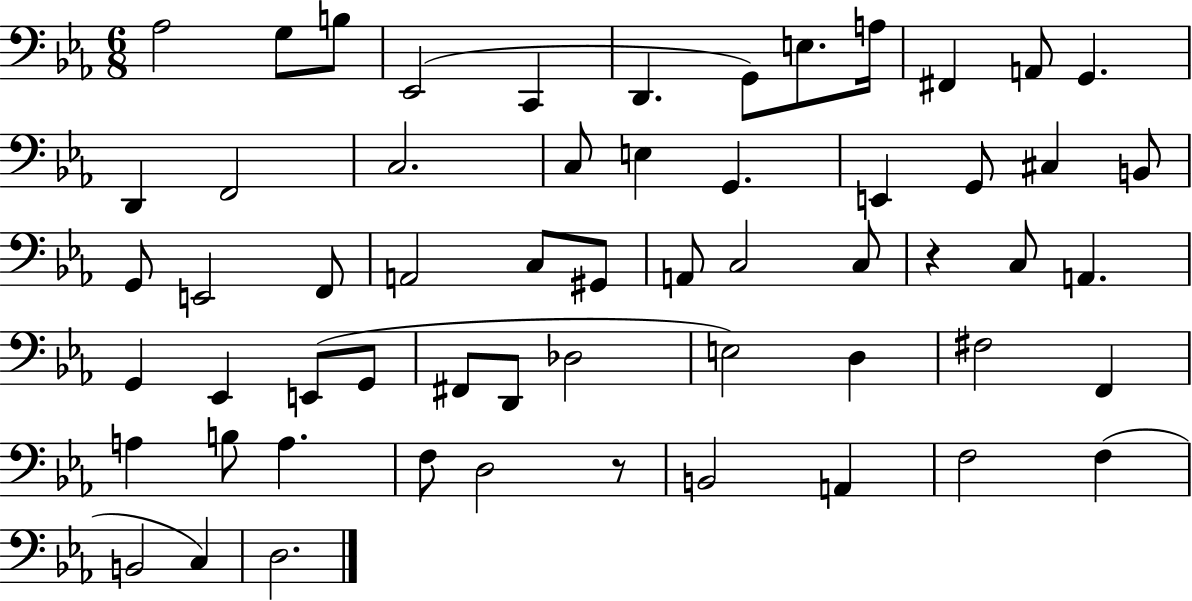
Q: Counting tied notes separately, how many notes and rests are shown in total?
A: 58